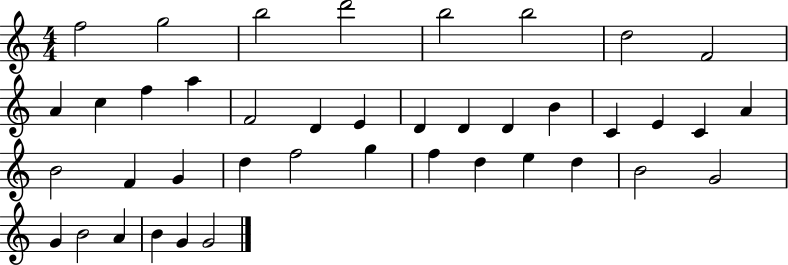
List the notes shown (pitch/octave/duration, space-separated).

F5/h G5/h B5/h D6/h B5/h B5/h D5/h F4/h A4/q C5/q F5/q A5/q F4/h D4/q E4/q D4/q D4/q D4/q B4/q C4/q E4/q C4/q A4/q B4/h F4/q G4/q D5/q F5/h G5/q F5/q D5/q E5/q D5/q B4/h G4/h G4/q B4/h A4/q B4/q G4/q G4/h